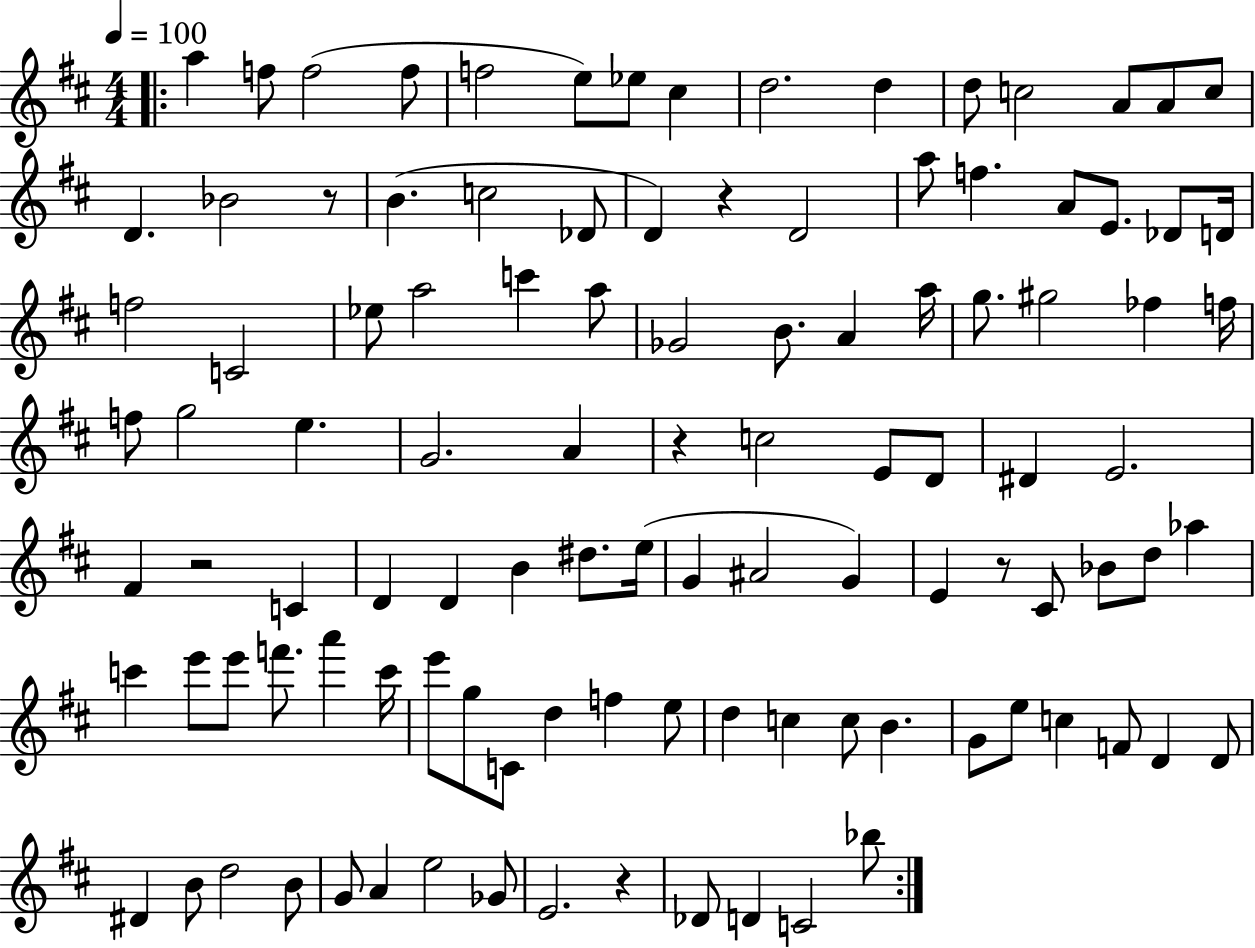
X:1
T:
M:4/4
L:1/8
Q:1/4=100
K:D
|: a2 =f (=f4 =f | =f4 e) _e c2 | d6 d2 | d =c4 A A =c |
D3 _B4 z | (B3 =c4 _D | D2) z2 D4 | a =f3 A E3/2 _D =D/2 |
=f4 =C4 | _e a4 =c'2 a | _G4 B3/2 A2 a/2 | g3/2 ^g4 _f2 =f/2 |
=f g4 e3 | G6 A2 | z2 =c4 E D | ^D2 E6 |
F2 z4 =C2 | D2 D2 B2 ^d3/2 (e/2 | G2 ^A4 G2) | E2 z C _B d _a2 |
=c'2 e' e' =f'3/2 a'2 =c'/2 | e' g =C d2 =f2 e | d2 =c2 =c B3 | G e =c2 =F D2 D |
^D2 B =d4 B | G A2 e4 _G | E6 z2 | _D =D2 =C4 _b :|